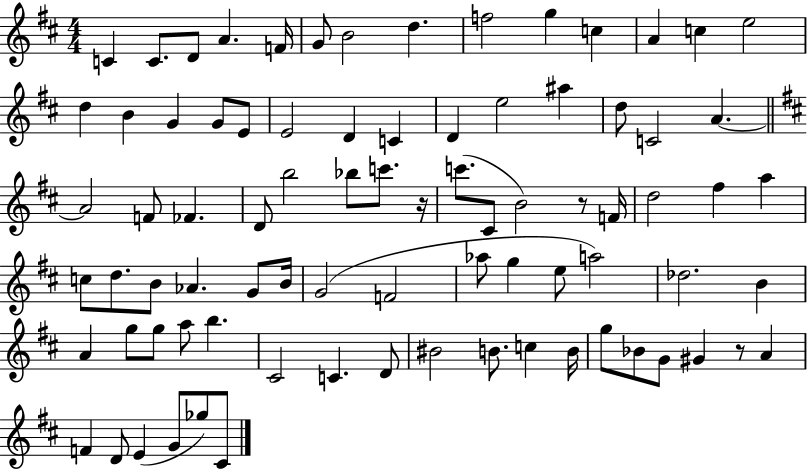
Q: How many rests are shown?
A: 3